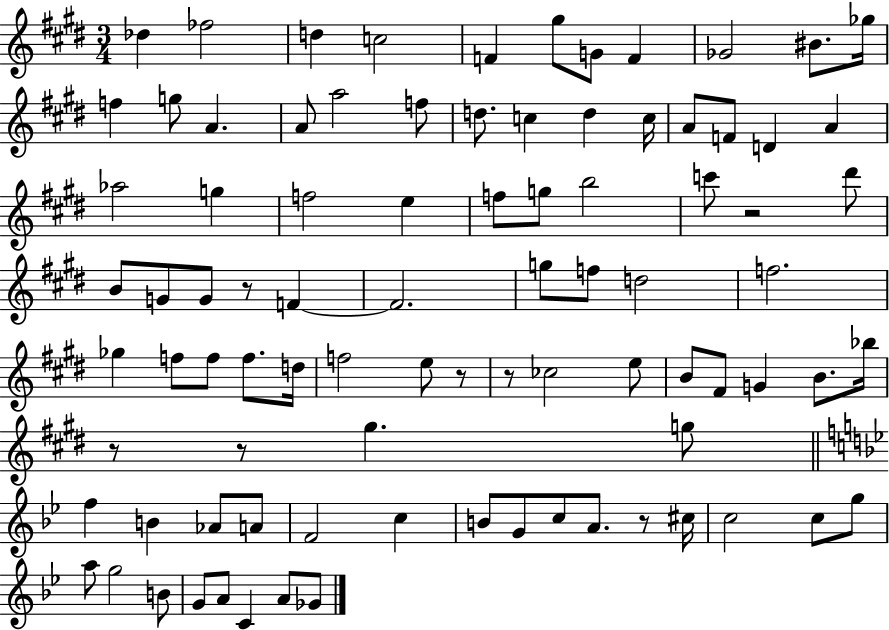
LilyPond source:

{
  \clef treble
  \numericTimeSignature
  \time 3/4
  \key e \major
  des''4 fes''2 | d''4 c''2 | f'4 gis''8 g'8 f'4 | ges'2 bis'8. ges''16 | \break f''4 g''8 a'4. | a'8 a''2 f''8 | d''8. c''4 d''4 c''16 | a'8 f'8 d'4 a'4 | \break aes''2 g''4 | f''2 e''4 | f''8 g''8 b''2 | c'''8 r2 dis'''8 | \break b'8 g'8 g'8 r8 f'4~ | f'2. | g''8 f''8 d''2 | f''2. | \break ges''4 f''8 f''8 f''8. d''16 | f''2 e''8 r8 | r8 ces''2 e''8 | b'8 fis'8 g'4 b'8. bes''16 | \break r8 r8 gis''4. g''8 | \bar "||" \break \key bes \major f''4 b'4 aes'8 a'8 | f'2 c''4 | b'8 g'8 c''8 a'8. r8 cis''16 | c''2 c''8 g''8 | \break a''8 g''2 b'8 | g'8 a'8 c'4 a'8 ges'8 | \bar "|."
}